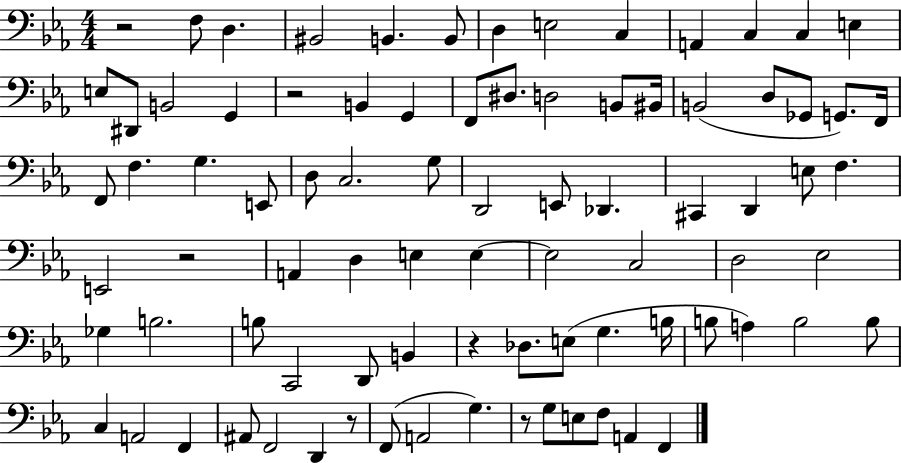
{
  \clef bass
  \numericTimeSignature
  \time 4/4
  \key ees \major
  r2 f8 d4. | bis,2 b,4. b,8 | d4 e2 c4 | a,4 c4 c4 e4 | \break e8 dis,8 b,2 g,4 | r2 b,4 g,4 | f,8 dis8. d2 b,8 bis,16 | b,2( d8 ges,8 g,8.) f,16 | \break f,8 f4. g4. e,8 | d8 c2. g8 | d,2 e,8 des,4. | cis,4 d,4 e8 f4. | \break e,2 r2 | a,4 d4 e4 e4~ | e2 c2 | d2 ees2 | \break ges4 b2. | b8 c,2 d,8 b,4 | r4 des8. e8( g4. b16 | b8 a4) b2 b8 | \break c4 a,2 f,4 | ais,8 f,2 d,4 r8 | f,8( a,2 g4.) | r8 g8 e8 f8 a,4 f,4 | \break \bar "|."
}